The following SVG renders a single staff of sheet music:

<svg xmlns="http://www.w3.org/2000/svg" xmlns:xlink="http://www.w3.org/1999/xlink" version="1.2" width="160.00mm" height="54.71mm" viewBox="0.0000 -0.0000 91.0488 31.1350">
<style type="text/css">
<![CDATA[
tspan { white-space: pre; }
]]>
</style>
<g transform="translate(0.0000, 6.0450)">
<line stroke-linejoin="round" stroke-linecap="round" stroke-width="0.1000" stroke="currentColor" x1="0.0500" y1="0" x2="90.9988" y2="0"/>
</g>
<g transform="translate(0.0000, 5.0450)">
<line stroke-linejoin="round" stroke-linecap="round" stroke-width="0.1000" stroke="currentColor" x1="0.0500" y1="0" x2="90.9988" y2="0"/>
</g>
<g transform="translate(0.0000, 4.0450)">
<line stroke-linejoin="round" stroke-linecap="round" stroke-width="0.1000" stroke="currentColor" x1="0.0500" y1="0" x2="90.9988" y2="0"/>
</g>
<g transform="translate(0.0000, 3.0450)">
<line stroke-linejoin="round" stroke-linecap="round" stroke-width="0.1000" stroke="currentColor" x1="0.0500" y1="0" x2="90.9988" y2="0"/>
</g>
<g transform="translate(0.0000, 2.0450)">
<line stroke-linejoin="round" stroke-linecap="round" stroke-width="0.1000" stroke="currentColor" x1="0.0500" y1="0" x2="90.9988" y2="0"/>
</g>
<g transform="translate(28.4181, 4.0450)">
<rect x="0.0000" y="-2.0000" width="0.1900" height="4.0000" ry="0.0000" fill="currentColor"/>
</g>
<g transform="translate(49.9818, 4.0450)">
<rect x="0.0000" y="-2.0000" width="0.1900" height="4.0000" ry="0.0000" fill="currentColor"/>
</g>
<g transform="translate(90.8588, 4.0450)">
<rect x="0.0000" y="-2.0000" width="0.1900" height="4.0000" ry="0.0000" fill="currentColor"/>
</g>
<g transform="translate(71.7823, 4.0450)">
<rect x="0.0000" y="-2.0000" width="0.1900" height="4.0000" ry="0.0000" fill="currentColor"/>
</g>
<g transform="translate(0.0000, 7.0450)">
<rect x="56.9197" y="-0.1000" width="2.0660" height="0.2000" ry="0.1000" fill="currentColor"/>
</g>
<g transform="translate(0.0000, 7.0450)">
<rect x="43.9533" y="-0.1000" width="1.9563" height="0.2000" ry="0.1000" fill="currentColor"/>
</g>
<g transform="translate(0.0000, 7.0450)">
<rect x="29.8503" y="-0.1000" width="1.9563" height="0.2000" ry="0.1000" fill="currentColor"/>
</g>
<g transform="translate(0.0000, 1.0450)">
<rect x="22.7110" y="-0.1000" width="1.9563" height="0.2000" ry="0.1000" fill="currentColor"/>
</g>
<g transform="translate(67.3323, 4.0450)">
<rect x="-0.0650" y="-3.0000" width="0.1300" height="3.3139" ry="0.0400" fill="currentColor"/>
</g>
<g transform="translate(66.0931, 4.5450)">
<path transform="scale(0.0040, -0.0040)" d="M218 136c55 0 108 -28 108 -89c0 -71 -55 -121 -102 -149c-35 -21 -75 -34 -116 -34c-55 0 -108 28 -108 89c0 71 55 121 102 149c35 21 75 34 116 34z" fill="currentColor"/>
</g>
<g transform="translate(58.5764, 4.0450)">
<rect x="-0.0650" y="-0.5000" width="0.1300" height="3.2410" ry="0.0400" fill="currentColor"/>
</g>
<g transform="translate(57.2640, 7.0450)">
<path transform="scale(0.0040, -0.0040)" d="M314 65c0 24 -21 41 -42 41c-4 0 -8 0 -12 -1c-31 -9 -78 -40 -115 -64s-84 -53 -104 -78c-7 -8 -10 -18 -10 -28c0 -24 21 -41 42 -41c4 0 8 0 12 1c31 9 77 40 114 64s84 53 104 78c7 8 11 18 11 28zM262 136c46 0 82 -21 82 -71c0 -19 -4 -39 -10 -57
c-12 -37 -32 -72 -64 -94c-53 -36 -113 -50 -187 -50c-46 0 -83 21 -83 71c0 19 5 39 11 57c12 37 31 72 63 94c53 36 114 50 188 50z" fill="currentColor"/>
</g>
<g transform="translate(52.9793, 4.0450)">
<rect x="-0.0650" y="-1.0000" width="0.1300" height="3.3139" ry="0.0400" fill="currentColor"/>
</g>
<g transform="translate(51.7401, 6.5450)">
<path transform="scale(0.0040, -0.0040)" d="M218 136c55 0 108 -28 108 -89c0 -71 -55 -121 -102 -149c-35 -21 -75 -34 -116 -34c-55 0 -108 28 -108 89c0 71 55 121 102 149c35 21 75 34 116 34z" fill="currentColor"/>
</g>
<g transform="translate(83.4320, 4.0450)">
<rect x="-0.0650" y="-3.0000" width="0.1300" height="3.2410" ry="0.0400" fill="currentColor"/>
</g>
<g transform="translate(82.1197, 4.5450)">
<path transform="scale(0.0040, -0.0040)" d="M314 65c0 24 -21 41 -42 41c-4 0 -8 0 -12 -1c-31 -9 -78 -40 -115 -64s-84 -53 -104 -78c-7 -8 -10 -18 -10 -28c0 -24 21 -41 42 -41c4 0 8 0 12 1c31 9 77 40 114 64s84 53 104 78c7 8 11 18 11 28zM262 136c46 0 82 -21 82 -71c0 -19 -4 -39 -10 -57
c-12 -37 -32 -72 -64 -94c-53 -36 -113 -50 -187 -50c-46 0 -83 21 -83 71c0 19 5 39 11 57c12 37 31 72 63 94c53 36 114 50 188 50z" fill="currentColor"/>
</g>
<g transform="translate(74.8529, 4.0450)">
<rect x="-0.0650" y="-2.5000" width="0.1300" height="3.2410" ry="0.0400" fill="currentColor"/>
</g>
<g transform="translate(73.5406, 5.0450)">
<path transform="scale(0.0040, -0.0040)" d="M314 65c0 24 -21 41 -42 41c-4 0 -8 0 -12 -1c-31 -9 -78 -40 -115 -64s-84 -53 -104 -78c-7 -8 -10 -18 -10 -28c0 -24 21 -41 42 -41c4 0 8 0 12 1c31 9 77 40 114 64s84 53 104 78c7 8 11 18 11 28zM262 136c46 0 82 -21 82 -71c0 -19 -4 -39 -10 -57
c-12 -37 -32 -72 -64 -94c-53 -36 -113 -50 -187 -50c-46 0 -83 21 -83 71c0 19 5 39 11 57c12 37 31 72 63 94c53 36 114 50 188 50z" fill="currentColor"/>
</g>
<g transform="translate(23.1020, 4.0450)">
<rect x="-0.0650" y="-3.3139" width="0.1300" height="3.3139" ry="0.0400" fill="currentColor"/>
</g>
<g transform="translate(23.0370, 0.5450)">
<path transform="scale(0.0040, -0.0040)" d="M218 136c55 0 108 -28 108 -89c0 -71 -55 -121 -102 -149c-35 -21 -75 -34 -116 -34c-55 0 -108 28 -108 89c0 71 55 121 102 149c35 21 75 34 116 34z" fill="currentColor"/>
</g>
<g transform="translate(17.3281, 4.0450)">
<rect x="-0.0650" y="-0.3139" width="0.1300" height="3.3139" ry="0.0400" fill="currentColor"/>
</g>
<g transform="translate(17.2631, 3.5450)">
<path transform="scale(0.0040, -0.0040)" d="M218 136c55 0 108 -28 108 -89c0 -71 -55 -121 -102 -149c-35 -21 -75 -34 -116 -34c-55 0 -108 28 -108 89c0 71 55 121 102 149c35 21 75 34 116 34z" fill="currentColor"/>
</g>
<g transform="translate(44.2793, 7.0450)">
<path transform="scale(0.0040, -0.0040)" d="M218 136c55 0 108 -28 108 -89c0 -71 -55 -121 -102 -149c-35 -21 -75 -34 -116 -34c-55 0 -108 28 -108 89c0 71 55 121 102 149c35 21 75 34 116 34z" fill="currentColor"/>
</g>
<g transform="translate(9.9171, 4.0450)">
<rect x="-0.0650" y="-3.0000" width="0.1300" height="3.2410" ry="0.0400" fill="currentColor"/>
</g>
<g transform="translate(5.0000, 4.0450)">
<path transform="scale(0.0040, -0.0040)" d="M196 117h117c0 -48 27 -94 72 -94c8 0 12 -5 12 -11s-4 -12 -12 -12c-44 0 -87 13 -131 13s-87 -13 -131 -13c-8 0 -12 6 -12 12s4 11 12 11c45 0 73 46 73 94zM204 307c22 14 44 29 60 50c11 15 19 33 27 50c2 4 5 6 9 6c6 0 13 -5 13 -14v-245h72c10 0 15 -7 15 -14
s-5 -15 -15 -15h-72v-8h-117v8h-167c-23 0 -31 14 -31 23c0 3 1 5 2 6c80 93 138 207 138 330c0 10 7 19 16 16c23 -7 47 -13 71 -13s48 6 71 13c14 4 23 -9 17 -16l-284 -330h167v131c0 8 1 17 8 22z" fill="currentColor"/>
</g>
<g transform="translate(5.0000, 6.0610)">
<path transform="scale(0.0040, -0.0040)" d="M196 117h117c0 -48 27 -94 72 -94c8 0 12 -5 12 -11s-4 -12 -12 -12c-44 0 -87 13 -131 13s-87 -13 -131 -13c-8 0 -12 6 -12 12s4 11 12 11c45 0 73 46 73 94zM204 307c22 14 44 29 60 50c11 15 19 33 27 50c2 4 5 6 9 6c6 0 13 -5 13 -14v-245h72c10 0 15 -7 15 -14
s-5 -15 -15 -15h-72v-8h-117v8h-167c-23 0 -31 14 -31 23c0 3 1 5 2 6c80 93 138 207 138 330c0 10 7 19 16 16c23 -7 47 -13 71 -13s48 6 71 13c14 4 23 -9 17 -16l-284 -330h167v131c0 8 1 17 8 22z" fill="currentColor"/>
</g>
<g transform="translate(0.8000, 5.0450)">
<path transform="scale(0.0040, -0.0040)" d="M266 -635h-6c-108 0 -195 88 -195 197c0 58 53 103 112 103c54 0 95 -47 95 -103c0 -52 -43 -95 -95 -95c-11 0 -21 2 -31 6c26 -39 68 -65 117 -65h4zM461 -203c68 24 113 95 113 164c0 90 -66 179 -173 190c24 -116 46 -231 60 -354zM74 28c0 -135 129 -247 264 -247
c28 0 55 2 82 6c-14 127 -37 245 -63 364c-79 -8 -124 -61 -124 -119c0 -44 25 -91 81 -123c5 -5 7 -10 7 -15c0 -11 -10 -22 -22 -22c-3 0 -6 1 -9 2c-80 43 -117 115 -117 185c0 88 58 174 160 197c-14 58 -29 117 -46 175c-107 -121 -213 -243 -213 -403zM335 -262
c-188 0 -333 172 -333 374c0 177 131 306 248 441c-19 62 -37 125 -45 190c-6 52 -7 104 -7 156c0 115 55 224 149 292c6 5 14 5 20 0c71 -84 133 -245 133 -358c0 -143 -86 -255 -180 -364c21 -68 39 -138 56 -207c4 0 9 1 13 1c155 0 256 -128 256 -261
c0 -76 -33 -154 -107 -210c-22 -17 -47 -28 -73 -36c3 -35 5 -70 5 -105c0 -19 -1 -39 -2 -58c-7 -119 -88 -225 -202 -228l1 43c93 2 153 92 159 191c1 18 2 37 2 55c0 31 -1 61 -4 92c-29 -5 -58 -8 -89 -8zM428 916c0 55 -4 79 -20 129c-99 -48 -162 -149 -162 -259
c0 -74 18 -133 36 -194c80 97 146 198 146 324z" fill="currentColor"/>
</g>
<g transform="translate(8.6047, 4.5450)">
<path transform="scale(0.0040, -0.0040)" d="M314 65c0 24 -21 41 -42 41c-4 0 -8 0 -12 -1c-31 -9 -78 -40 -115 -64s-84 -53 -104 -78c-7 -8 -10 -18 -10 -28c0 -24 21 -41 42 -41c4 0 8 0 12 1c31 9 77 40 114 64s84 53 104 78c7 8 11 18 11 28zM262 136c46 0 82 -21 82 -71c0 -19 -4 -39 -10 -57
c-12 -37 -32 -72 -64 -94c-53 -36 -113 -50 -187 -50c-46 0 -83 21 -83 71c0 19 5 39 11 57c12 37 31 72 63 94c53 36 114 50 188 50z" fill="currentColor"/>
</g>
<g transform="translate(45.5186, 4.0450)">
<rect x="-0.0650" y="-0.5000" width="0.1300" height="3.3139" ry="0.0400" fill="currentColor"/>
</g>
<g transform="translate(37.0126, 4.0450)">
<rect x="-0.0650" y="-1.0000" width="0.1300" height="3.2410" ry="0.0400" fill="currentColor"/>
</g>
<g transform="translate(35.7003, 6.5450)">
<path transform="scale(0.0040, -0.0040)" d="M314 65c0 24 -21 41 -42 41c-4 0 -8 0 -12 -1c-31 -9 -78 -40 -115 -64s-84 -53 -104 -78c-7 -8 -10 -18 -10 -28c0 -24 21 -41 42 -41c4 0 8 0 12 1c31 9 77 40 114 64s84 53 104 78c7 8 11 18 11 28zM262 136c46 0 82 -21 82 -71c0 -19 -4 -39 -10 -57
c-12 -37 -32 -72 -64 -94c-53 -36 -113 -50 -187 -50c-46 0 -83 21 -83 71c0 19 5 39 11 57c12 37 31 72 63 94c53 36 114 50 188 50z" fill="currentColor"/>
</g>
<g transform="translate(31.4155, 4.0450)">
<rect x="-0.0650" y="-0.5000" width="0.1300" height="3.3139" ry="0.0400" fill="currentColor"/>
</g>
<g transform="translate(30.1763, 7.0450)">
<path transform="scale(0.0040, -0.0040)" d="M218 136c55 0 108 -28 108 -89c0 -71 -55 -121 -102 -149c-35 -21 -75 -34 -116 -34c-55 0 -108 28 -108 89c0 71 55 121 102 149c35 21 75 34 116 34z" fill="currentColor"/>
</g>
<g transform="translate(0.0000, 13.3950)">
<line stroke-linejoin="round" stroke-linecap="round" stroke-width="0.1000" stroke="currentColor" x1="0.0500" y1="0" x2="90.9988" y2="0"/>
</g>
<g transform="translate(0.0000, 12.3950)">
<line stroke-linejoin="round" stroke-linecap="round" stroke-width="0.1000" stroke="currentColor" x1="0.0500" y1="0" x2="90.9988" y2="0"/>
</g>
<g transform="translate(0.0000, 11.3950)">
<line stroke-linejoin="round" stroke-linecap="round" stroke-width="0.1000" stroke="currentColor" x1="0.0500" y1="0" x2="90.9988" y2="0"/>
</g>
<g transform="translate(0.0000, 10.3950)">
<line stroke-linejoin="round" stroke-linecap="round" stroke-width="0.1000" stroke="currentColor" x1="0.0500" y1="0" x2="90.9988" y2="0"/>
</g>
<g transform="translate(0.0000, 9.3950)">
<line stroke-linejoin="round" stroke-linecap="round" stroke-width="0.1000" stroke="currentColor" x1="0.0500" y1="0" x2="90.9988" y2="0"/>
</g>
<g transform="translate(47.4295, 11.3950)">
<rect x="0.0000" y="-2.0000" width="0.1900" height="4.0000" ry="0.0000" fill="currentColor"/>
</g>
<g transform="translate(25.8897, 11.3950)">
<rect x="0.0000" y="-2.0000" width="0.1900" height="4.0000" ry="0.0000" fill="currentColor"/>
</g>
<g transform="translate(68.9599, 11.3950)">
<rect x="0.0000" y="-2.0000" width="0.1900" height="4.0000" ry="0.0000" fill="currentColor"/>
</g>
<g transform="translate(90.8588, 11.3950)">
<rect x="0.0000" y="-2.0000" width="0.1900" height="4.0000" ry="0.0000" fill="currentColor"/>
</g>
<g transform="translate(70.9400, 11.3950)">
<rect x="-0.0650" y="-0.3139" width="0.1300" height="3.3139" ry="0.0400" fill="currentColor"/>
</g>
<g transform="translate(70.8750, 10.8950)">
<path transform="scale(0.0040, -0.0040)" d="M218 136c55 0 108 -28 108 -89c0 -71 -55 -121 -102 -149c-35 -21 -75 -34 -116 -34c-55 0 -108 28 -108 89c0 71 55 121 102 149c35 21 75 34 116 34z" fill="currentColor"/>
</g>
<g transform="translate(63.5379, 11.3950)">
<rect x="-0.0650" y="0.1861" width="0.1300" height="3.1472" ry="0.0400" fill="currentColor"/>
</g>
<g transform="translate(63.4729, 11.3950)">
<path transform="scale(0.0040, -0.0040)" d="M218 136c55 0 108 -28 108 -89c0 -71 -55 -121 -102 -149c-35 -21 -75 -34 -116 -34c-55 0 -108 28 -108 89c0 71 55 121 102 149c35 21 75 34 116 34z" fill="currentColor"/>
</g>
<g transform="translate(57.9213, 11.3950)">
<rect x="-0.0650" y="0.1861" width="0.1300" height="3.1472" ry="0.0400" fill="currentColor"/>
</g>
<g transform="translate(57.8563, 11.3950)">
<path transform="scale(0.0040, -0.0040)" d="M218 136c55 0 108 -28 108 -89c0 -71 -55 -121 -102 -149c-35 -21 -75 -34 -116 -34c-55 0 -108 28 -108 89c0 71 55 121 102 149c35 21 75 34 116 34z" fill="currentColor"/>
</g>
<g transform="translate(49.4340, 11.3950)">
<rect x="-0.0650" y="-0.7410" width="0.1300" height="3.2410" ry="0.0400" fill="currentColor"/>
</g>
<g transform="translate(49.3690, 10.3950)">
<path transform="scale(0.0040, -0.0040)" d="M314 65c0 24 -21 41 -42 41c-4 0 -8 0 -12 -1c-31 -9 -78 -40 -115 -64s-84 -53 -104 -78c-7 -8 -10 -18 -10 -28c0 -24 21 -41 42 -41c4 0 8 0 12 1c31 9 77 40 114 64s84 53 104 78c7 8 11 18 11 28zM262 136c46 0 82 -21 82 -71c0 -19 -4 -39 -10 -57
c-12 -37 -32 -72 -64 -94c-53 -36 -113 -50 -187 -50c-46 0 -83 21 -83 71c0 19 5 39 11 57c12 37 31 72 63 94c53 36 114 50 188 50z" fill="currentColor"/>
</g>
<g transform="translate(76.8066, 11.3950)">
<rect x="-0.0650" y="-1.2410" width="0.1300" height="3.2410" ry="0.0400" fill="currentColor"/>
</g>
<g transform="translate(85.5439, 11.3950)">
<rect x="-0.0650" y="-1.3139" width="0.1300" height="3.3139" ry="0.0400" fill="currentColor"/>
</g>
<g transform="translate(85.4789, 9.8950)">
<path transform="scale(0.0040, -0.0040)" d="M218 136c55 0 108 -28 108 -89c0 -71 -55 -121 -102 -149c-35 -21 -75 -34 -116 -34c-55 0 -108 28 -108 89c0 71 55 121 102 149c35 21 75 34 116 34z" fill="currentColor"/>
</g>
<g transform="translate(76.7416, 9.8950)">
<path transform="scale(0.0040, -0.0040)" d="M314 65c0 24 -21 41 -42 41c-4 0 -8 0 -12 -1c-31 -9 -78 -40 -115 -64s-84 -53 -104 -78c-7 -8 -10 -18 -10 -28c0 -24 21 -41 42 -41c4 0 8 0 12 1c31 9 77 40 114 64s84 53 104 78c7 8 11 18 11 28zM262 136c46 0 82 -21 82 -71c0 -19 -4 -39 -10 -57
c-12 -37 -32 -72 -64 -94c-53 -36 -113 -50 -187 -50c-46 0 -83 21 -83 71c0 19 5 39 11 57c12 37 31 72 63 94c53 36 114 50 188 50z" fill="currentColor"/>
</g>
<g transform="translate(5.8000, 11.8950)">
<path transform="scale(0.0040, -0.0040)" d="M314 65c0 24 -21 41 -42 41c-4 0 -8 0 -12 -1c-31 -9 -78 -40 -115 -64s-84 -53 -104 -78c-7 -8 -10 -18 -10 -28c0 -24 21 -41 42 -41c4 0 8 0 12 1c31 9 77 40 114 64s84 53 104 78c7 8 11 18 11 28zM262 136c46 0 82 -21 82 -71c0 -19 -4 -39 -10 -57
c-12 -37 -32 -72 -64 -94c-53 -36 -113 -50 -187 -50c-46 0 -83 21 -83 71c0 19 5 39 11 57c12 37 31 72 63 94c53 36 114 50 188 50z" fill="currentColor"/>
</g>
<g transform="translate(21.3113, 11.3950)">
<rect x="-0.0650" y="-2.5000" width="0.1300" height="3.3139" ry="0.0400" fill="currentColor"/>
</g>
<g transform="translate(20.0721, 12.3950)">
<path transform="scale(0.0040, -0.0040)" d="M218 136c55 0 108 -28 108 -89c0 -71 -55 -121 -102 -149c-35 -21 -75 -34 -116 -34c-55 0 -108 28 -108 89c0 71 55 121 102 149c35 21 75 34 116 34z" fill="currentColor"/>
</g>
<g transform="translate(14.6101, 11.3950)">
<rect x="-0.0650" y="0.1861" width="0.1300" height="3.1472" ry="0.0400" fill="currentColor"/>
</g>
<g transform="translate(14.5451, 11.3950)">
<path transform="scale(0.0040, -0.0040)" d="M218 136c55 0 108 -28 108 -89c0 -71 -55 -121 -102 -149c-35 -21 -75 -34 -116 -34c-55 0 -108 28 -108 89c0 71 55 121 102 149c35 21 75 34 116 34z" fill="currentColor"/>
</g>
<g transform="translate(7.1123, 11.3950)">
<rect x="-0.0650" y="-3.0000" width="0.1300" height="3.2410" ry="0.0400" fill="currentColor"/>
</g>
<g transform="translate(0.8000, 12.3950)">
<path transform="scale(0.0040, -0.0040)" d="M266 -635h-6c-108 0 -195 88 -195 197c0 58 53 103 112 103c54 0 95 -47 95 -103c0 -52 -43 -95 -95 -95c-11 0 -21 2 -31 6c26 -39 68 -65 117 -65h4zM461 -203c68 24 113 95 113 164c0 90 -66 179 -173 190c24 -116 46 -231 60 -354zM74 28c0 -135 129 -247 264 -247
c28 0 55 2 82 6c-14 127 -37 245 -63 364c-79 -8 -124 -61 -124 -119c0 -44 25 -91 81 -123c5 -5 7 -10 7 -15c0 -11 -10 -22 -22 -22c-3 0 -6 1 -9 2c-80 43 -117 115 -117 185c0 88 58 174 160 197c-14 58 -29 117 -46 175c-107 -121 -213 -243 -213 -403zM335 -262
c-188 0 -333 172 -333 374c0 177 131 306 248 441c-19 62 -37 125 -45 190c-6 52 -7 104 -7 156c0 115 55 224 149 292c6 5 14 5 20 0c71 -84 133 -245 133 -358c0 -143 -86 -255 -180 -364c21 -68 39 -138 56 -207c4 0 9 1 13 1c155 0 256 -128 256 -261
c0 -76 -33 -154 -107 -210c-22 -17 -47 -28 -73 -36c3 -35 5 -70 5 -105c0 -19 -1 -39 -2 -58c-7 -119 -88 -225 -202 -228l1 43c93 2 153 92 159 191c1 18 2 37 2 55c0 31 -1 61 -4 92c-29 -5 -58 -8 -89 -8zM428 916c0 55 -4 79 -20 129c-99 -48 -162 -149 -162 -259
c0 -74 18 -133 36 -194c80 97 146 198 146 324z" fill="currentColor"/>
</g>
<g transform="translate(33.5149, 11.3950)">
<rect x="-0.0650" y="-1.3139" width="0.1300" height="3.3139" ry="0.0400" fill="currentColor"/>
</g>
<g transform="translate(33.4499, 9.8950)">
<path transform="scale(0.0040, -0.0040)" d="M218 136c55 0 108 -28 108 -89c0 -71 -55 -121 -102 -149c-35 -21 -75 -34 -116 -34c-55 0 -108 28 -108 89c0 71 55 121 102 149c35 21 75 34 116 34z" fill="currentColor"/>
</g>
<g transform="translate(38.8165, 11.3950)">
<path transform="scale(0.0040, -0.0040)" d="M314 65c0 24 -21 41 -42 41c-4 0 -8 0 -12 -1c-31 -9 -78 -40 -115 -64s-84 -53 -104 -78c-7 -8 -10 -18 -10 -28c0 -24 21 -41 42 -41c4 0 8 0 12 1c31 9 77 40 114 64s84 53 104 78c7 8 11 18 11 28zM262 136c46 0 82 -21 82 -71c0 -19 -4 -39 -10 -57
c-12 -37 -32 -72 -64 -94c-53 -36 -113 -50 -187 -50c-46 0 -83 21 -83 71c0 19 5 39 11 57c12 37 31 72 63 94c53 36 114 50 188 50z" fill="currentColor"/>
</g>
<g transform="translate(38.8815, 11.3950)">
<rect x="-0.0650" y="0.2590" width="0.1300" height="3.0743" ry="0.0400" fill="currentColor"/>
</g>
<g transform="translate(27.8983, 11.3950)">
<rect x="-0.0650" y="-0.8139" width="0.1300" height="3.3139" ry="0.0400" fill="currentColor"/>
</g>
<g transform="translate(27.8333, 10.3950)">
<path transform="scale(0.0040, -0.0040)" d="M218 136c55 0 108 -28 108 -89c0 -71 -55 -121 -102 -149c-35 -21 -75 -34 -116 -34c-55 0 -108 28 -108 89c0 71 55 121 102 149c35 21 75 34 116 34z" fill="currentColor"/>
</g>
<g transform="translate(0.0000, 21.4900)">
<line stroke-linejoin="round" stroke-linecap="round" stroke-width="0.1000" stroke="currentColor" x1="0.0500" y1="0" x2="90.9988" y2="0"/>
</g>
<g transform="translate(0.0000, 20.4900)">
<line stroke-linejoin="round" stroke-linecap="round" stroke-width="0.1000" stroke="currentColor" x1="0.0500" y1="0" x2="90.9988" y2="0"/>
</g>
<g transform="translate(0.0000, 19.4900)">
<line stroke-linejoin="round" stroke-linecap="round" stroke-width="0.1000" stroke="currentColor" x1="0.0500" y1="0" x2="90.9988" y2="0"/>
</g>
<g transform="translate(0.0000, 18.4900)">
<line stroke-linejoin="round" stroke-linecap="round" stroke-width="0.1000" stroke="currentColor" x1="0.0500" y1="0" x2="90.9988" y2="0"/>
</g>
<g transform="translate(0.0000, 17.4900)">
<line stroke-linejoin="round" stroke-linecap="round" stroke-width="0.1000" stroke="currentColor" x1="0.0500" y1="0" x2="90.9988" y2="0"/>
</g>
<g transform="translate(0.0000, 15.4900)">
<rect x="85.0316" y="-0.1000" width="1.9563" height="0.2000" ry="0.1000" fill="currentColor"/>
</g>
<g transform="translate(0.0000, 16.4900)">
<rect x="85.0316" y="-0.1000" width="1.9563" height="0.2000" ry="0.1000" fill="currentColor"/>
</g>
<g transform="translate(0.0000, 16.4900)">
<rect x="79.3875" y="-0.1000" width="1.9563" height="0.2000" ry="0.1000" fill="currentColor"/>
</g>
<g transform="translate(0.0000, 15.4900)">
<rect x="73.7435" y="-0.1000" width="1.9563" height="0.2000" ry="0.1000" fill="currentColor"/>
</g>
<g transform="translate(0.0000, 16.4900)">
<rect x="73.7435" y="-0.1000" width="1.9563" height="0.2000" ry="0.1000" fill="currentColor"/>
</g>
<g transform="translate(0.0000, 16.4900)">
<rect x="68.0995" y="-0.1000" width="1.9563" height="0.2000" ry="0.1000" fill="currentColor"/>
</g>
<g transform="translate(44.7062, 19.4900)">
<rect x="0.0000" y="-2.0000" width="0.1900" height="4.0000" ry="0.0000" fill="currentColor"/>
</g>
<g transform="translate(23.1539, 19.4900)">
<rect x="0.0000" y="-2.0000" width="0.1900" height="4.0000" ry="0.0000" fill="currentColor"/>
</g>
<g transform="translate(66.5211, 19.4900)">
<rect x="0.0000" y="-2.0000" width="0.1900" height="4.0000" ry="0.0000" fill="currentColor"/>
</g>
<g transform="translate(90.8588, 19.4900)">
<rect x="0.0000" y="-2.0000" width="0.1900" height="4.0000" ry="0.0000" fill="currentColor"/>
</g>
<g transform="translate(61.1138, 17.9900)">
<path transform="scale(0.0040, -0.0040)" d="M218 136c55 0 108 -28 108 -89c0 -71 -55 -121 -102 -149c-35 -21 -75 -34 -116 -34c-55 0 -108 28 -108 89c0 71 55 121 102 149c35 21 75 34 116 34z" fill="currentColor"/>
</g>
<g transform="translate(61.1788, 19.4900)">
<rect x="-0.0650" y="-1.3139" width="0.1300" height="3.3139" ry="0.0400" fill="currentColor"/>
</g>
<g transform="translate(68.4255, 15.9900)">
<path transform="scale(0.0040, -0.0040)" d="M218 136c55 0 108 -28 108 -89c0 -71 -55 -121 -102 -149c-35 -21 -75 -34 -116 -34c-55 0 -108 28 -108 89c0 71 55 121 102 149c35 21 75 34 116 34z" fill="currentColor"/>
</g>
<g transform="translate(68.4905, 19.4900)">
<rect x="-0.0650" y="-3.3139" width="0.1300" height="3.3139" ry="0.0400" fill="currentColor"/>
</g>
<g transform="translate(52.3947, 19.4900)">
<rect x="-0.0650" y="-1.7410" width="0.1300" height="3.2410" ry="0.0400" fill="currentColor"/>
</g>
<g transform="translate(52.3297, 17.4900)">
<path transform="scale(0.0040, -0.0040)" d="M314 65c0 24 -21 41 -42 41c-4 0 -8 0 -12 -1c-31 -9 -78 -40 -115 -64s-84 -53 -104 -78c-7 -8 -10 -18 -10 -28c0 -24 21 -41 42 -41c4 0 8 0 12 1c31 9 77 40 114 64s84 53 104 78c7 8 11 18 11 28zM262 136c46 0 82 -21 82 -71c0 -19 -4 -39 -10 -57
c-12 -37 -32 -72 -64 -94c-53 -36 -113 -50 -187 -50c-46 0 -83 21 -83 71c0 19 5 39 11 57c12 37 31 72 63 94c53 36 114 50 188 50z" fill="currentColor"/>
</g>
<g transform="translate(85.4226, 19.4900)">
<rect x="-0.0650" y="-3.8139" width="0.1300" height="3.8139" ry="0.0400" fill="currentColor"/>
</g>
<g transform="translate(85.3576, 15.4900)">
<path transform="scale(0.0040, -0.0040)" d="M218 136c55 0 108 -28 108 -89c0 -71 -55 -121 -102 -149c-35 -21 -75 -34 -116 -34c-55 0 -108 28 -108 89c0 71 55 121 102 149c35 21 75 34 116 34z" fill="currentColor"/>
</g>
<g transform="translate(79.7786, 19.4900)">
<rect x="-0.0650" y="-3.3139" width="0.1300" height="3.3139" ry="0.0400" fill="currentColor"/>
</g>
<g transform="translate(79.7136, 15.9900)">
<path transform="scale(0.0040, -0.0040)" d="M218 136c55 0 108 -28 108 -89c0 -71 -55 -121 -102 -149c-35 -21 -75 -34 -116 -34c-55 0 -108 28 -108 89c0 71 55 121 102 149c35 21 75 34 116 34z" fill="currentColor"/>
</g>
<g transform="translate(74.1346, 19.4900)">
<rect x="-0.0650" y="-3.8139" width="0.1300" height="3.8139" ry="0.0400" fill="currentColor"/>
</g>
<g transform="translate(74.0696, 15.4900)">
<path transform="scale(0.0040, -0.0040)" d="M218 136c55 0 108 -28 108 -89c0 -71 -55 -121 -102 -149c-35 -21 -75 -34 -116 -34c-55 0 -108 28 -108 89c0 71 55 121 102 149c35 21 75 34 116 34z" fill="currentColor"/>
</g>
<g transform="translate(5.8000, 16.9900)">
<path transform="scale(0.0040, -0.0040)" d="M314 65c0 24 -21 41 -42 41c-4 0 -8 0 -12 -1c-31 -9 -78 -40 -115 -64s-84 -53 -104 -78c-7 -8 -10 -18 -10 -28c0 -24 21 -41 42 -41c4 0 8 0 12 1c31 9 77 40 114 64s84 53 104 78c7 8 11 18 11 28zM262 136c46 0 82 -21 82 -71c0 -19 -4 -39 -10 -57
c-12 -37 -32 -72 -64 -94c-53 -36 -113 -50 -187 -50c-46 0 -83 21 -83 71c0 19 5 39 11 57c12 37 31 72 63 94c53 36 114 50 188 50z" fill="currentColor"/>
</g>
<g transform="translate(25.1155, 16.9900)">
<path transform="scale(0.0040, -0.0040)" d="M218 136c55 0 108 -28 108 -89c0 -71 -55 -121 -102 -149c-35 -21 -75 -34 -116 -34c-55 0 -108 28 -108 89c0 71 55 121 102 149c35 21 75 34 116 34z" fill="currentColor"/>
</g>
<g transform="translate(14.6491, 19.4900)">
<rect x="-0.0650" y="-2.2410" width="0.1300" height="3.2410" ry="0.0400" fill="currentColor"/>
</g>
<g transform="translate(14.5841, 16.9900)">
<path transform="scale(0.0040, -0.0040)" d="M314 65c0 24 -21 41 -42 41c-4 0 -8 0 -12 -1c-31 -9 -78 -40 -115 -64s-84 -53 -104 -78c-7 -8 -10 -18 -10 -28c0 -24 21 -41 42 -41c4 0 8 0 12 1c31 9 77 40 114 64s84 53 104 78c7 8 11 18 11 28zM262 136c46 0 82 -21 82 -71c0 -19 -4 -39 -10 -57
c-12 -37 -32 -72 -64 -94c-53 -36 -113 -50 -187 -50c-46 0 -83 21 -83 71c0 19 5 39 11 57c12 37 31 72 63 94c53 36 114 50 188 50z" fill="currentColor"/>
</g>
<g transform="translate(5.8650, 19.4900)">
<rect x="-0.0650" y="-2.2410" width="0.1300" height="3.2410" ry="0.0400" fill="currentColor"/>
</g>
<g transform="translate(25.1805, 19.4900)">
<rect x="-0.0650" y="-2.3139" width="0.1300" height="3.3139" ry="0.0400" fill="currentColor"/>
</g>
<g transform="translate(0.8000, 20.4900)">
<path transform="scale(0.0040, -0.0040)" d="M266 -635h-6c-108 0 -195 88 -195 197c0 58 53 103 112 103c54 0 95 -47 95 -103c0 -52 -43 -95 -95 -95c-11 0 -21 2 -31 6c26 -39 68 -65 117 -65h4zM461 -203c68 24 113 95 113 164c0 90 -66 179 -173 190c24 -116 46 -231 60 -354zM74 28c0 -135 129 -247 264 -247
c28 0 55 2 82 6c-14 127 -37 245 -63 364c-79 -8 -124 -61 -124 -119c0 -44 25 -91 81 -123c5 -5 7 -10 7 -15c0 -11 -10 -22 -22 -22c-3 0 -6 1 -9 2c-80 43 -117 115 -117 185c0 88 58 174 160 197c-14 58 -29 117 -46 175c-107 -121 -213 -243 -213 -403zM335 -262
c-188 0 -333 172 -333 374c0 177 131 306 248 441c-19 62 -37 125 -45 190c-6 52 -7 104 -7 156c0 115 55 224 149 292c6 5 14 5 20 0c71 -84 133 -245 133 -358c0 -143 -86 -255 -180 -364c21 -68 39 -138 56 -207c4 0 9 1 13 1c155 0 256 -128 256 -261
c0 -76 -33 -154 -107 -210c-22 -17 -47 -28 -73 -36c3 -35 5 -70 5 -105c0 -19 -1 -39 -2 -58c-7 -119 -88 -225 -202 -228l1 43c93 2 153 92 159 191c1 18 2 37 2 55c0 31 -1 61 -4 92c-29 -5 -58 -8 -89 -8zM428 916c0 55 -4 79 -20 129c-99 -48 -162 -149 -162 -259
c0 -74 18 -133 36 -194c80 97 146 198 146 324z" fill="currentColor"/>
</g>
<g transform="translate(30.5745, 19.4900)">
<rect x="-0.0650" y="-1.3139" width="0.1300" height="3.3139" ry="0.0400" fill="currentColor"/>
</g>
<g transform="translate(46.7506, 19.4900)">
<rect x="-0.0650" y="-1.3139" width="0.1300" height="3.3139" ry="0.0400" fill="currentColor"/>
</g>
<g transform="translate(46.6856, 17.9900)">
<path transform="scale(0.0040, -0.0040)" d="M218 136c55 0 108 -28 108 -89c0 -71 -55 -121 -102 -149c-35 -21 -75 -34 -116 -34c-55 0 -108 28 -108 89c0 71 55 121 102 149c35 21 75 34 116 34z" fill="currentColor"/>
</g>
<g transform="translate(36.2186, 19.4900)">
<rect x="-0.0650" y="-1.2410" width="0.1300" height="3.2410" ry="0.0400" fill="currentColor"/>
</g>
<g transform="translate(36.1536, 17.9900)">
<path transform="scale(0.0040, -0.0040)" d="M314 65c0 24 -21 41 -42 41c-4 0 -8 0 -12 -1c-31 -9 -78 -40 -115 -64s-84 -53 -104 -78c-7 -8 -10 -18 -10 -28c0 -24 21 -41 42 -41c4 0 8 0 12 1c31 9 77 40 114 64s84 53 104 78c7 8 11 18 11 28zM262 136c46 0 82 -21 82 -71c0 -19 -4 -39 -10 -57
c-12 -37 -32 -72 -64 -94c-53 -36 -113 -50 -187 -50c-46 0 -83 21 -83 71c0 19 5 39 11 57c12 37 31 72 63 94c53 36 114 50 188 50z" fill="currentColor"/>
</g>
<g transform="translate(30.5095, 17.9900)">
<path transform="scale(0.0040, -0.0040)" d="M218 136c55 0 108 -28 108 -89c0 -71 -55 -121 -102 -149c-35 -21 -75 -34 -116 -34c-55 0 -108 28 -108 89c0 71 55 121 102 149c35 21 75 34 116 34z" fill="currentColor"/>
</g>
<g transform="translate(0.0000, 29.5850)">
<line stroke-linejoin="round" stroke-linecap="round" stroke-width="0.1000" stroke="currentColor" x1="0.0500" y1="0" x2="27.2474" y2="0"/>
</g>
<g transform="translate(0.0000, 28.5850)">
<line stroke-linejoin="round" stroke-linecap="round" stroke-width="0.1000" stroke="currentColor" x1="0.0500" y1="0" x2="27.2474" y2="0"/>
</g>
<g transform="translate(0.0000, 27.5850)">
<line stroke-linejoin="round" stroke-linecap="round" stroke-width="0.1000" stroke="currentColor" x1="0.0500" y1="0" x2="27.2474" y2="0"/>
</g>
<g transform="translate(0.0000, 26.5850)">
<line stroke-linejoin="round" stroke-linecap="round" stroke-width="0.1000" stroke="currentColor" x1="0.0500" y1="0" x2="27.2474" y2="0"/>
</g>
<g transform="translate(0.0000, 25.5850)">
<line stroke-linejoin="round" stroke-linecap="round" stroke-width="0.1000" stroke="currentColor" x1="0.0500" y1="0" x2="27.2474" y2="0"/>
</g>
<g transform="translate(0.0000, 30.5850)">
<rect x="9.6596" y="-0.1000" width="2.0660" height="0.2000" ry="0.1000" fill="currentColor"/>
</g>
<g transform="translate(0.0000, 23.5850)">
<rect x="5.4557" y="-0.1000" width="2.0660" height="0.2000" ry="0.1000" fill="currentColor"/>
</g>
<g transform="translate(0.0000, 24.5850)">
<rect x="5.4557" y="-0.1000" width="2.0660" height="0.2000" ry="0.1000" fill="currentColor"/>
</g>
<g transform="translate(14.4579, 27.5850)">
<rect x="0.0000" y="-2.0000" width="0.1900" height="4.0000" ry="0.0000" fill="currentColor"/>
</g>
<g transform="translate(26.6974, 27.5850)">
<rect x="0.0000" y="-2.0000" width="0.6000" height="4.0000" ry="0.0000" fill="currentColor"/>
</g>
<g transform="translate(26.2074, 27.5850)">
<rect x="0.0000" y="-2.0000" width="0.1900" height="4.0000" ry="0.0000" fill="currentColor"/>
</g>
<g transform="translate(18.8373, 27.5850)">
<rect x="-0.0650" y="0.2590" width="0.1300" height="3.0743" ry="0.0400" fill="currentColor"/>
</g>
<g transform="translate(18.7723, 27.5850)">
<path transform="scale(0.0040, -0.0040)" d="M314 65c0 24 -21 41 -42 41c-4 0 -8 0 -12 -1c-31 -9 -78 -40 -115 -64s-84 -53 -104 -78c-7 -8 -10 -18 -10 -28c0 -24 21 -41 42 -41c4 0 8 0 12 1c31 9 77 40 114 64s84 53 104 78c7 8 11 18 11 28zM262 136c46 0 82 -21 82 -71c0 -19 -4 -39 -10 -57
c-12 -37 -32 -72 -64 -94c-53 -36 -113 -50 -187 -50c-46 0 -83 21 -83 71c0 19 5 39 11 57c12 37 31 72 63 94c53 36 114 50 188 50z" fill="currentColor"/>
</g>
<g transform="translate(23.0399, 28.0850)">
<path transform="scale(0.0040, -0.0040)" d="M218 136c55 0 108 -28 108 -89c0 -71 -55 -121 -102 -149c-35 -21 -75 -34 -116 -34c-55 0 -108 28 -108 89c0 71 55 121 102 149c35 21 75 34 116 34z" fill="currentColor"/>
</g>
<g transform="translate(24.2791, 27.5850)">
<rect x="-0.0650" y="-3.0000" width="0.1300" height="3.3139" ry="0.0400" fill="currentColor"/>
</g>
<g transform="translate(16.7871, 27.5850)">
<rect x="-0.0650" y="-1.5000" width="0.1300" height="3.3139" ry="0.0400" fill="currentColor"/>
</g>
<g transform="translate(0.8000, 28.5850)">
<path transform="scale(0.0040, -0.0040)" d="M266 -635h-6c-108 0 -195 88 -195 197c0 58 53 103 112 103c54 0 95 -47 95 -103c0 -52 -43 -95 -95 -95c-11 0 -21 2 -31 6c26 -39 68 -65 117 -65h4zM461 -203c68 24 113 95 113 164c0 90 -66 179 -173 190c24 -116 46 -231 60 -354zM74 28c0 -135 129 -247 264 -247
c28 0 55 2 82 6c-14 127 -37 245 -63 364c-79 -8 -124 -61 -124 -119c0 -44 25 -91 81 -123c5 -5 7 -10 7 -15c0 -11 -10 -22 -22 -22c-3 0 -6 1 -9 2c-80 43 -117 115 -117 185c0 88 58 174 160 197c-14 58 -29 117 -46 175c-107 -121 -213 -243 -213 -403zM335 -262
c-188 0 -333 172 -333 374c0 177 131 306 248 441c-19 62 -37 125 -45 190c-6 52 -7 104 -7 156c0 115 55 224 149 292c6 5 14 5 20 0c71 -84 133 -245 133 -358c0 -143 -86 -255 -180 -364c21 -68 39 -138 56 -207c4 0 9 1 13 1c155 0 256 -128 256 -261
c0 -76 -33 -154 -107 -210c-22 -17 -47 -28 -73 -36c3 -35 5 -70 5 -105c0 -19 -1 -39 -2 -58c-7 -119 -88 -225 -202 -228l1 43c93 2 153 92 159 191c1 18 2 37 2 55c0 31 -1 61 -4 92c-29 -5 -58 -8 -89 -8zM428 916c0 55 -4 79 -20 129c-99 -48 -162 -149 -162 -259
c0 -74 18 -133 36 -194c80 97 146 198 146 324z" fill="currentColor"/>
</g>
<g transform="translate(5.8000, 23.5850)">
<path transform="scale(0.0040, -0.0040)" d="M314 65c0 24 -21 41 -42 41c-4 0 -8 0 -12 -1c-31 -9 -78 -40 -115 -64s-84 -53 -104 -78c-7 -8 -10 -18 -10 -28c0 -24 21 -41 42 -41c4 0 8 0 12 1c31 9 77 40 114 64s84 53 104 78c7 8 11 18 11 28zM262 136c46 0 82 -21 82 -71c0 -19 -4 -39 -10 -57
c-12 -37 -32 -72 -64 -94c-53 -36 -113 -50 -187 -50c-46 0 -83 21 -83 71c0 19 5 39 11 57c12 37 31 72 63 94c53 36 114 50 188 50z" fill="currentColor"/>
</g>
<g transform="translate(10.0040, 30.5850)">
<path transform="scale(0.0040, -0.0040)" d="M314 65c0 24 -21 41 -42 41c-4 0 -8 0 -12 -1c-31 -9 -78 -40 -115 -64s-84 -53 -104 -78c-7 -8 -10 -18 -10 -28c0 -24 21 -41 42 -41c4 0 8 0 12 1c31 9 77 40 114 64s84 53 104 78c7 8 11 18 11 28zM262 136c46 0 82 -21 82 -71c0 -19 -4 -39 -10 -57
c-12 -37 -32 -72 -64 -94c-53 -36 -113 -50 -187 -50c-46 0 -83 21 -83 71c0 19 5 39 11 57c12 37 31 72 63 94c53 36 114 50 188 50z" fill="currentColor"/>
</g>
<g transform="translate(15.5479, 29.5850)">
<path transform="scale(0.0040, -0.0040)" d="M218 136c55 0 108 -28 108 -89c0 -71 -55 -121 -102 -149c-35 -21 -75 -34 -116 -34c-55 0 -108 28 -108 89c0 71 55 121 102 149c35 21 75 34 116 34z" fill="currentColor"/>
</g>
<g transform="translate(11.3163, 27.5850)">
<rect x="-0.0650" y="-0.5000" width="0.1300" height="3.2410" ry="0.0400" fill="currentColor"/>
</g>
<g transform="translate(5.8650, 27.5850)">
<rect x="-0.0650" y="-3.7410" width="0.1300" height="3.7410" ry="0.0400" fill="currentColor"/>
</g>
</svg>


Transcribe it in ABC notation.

X:1
T:
M:4/4
L:1/8
K:C
A4 c2 b2 | C2 D4 C2 | D2 C4 A2 | G4 A4 |
A4 B2 G2 | d2 e2 B4 | d4 B2 B2 | c2 e4 e2 |
g4 g4 | g2 e2 e4 | e2 f4 e2 | b2 c'2 b2 c'2 |
c'4 C4 | E2 B4 A2 |]